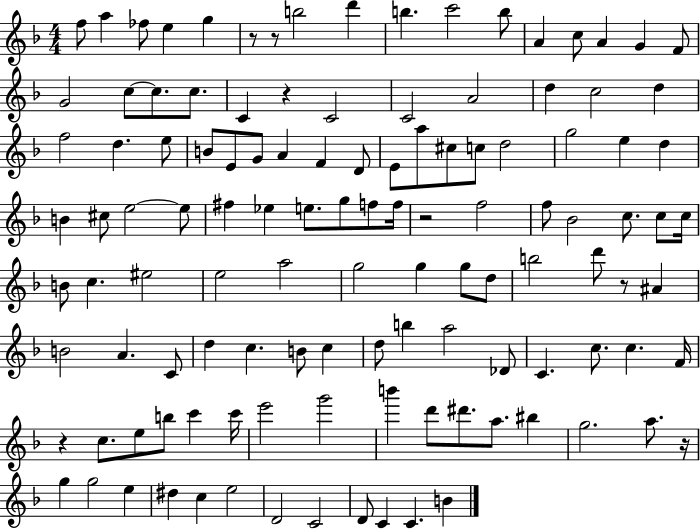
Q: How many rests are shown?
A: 7